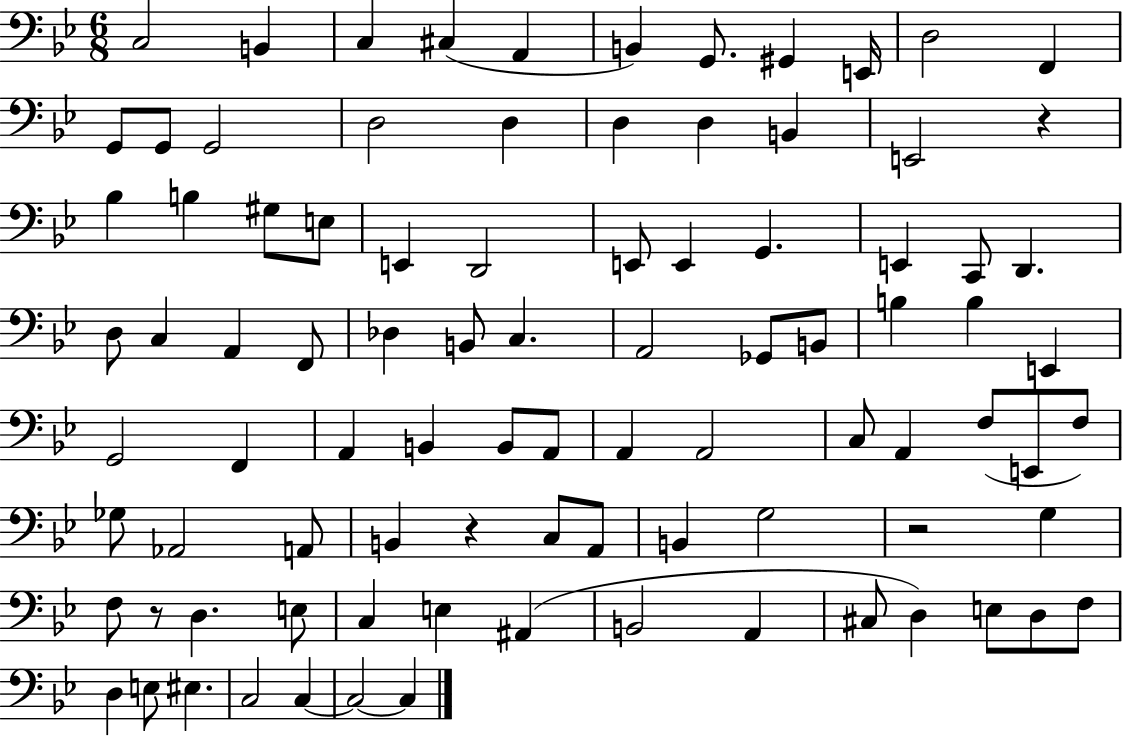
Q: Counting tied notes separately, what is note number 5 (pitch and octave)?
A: A2